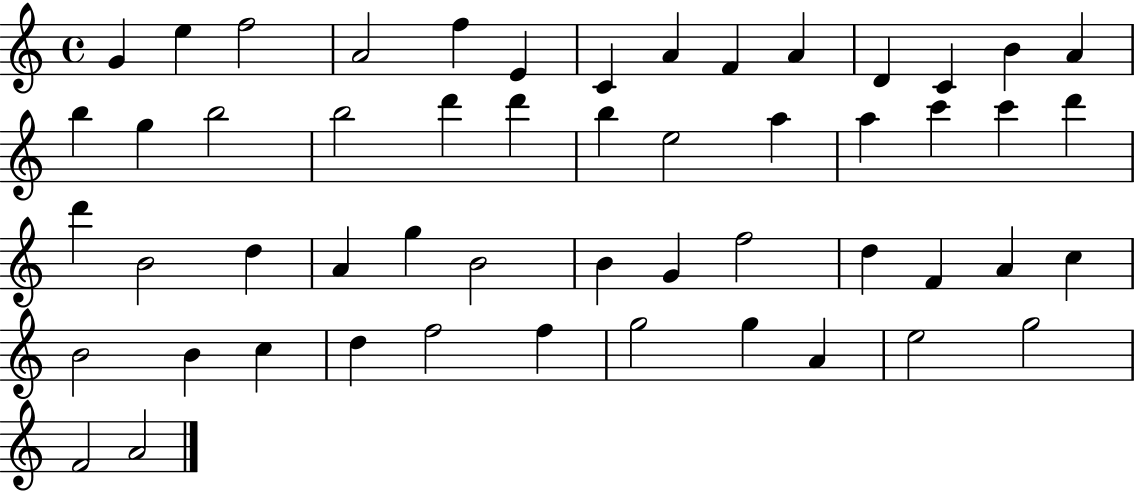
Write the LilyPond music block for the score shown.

{
  \clef treble
  \time 4/4
  \defaultTimeSignature
  \key c \major
  g'4 e''4 f''2 | a'2 f''4 e'4 | c'4 a'4 f'4 a'4 | d'4 c'4 b'4 a'4 | \break b''4 g''4 b''2 | b''2 d'''4 d'''4 | b''4 e''2 a''4 | a''4 c'''4 c'''4 d'''4 | \break d'''4 b'2 d''4 | a'4 g''4 b'2 | b'4 g'4 f''2 | d''4 f'4 a'4 c''4 | \break b'2 b'4 c''4 | d''4 f''2 f''4 | g''2 g''4 a'4 | e''2 g''2 | \break f'2 a'2 | \bar "|."
}